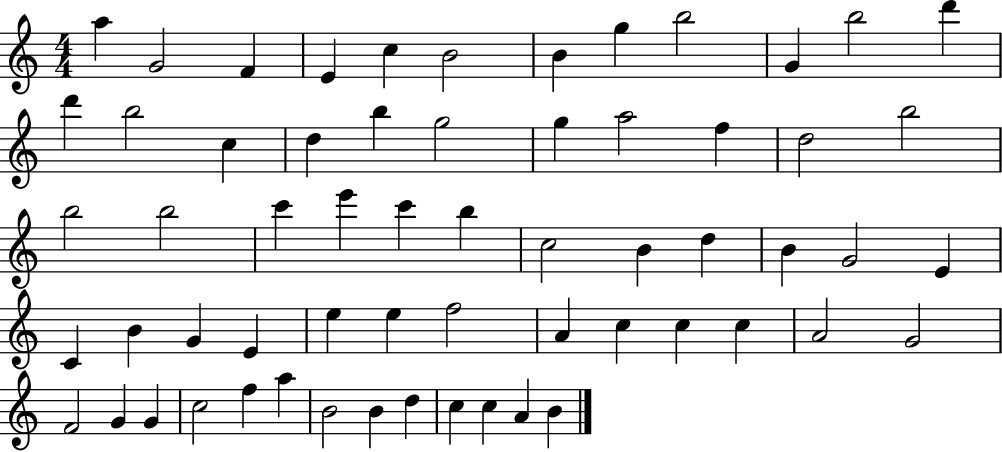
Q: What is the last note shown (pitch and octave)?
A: B4